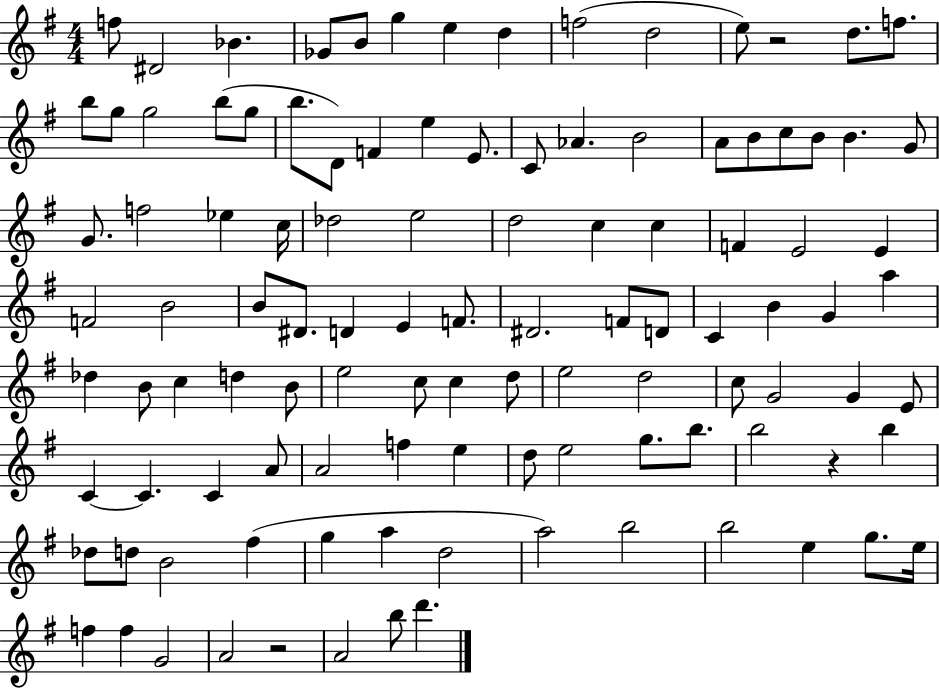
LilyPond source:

{
  \clef treble
  \numericTimeSignature
  \time 4/4
  \key g \major
  f''8 dis'2 bes'4. | ges'8 b'8 g''4 e''4 d''4 | f''2( d''2 | e''8) r2 d''8. f''8. | \break b''8 g''8 g''2 b''8( g''8 | b''8. d'8) f'4 e''4 e'8. | c'8 aes'4. b'2 | a'8 b'8 c''8 b'8 b'4. g'8 | \break g'8. f''2 ees''4 c''16 | des''2 e''2 | d''2 c''4 c''4 | f'4 e'2 e'4 | \break f'2 b'2 | b'8 dis'8. d'4 e'4 f'8. | dis'2. f'8 d'8 | c'4 b'4 g'4 a''4 | \break des''4 b'8 c''4 d''4 b'8 | e''2 c''8 c''4 d''8 | e''2 d''2 | c''8 g'2 g'4 e'8 | \break c'4~ c'4. c'4 a'8 | a'2 f''4 e''4 | d''8 e''2 g''8. b''8. | b''2 r4 b''4 | \break des''8 d''8 b'2 fis''4( | g''4 a''4 d''2 | a''2) b''2 | b''2 e''4 g''8. e''16 | \break f''4 f''4 g'2 | a'2 r2 | a'2 b''8 d'''4. | \bar "|."
}